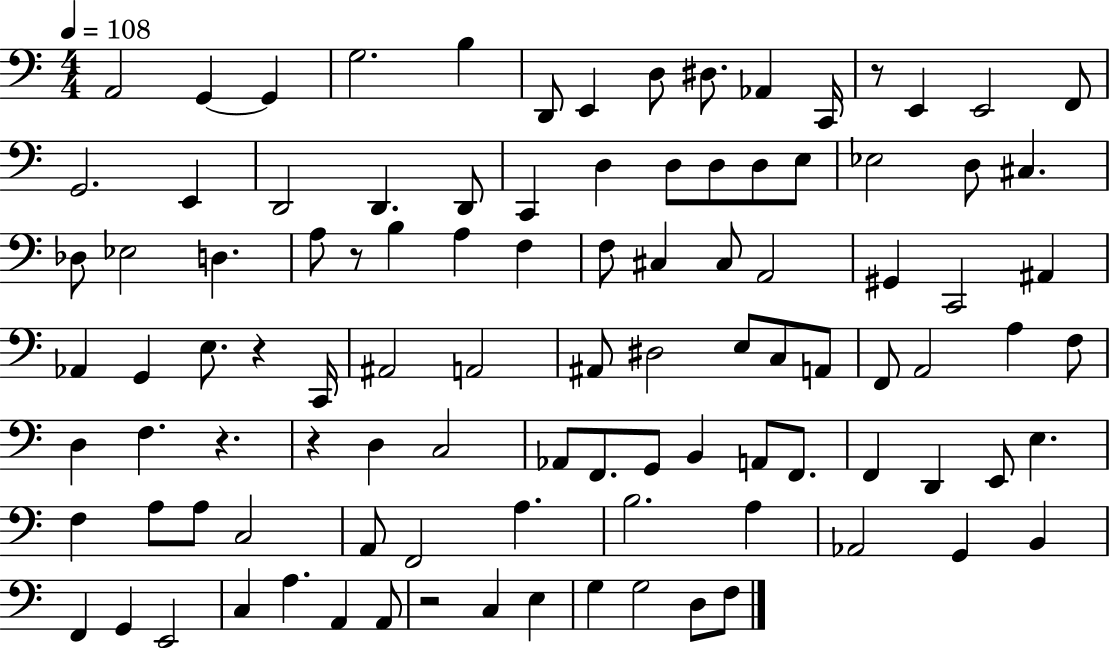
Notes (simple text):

A2/h G2/q G2/q G3/h. B3/q D2/e E2/q D3/e D#3/e. Ab2/q C2/s R/e E2/q E2/h F2/e G2/h. E2/q D2/h D2/q. D2/e C2/q D3/q D3/e D3/e D3/e E3/e Eb3/h D3/e C#3/q. Db3/e Eb3/h D3/q. A3/e R/e B3/q A3/q F3/q F3/e C#3/q C#3/e A2/h G#2/q C2/h A#2/q Ab2/q G2/q E3/e. R/q C2/s A#2/h A2/h A#2/e D#3/h E3/e C3/e A2/e F2/e A2/h A3/q F3/e D3/q F3/q. R/q. R/q D3/q C3/h Ab2/e F2/e. G2/e B2/q A2/e F2/e. F2/q D2/q E2/e E3/q. F3/q A3/e A3/e C3/h A2/e F2/h A3/q. B3/h. A3/q Ab2/h G2/q B2/q F2/q G2/q E2/h C3/q A3/q. A2/q A2/e R/h C3/q E3/q G3/q G3/h D3/e F3/e